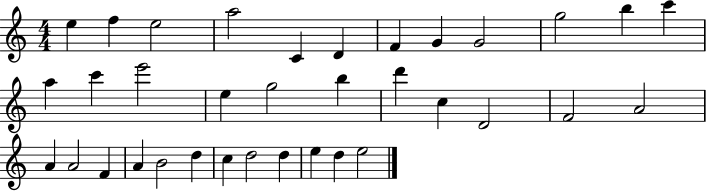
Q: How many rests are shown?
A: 0